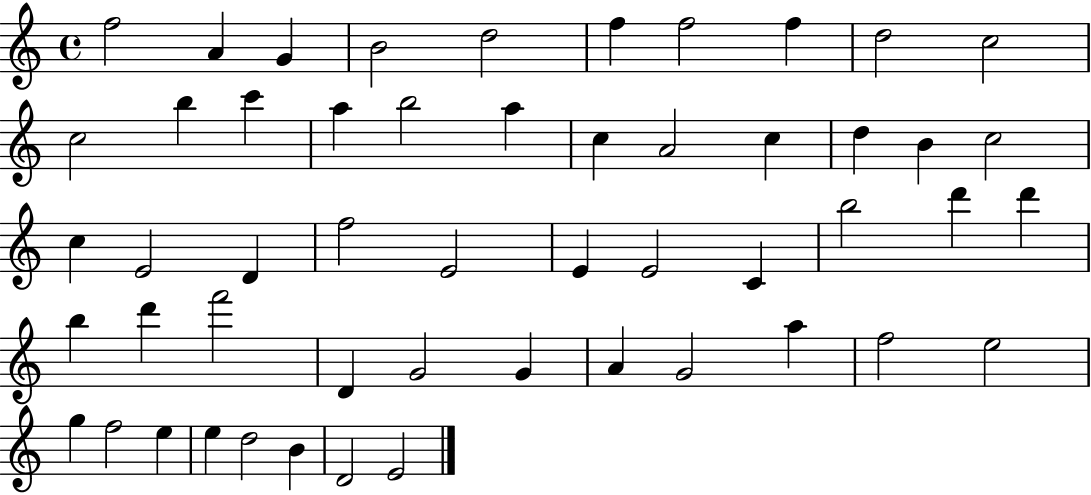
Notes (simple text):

F5/h A4/q G4/q B4/h D5/h F5/q F5/h F5/q D5/h C5/h C5/h B5/q C6/q A5/q B5/h A5/q C5/q A4/h C5/q D5/q B4/q C5/h C5/q E4/h D4/q F5/h E4/h E4/q E4/h C4/q B5/h D6/q D6/q B5/q D6/q F6/h D4/q G4/h G4/q A4/q G4/h A5/q F5/h E5/h G5/q F5/h E5/q E5/q D5/h B4/q D4/h E4/h